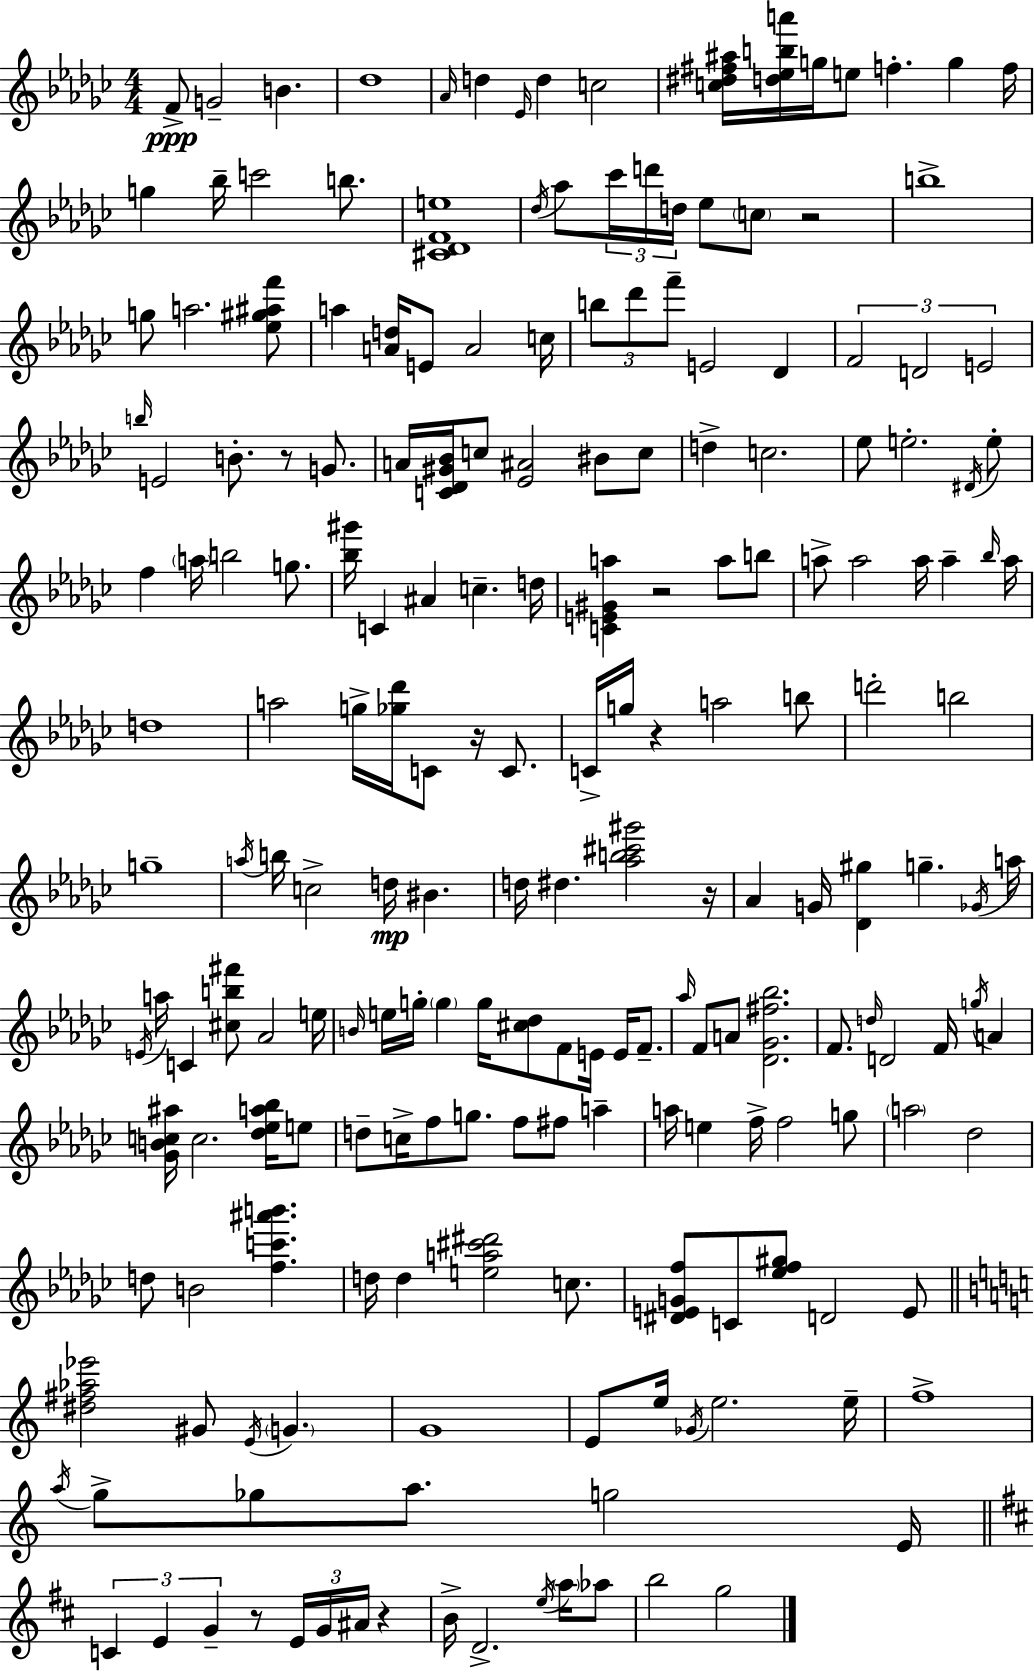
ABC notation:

X:1
T:
M:4/4
L:1/8
K:Ebm
!ppp!!accent!F !tenuto!=G4 =B3 | d8 | {A/2} =d2 {E/2} =d2 =c4 | [=c^d^f^a]/2 [=de=b=a']/2 =g/2 =e .=f3 =g2 =f/2 |
=g2 !tenuto!b/2 =c'4 =b3/2 | [^CDF=e]8 | {/d/2} a (3c'/2 =d'/2 =d/2 e =c z4 | !accent!=b8 |
=g =a6 [e^g^af'] | =a2 [=A=d]/2 =E =A4 =c/2 | (3=b d' !tenuto!f' =E4 D2 | (3F4 =D4 =E4 |
{=b/2} =E4 .=B3/2 z =G3/2 | =A/2 [=CD^GB]/2 =c [E^A]4 ^B =c | !accent!=d2 =c6 | e .=e6 {/^D/2} .=e |
f2 =a/2 =b4 =g3/2 | [b^g']/2 =C2 ^A2 !tenuto!=c3 =d/2 | [=C=E^G=a]2 z4 =a =b | !accent!=a =a4 =a/2 !tenuto!=a2 {b/2} =a/2 |
=d8 | =a4 !accent!=g/2 [_gd']/2 =C z/2 =C3/2 | !accent!=C/2 =g/2 z2 =a4 =b | .=d'4 =b4 |
!tenuto!=g8 | {/=a/2} =b/2 !accent!=c4 !mp!=d/2 ^B3 | =d/2 ^d3 [a=b^c'^g']4 z/2 | A2 =G/2 [D^g]2 !tenuto!=g3 {/_G/2} =a/2 |
{/=E/2} =a/2 =C2 [^c=b^f'] _A4 =e/2 | {=B/2} =e/2 .=g/2 =g2 =g/2 [^cd] F =E/2 =E/2 !tenuto!F3/2 | {a/2} F =A [DG^fb]6 | F3/2 {=d/2} =D4 F/2 {/=g/2} =A2 |
[G=B=c^a]/2 =c6 [de=a_b]/2 =e | !tenuto!=d !accent!=c/2 f =g3/2 f ^f !tenuto!=a2 | =a/2 =e2 !accent!f/2 f4 =g | =a4 d4 |
=d =B4 [f=c'^a'=b']3 | =d/2 =d2 [=e=a^c'^d']4 =c3/2 | [^D=E=Gf] =C [_ef^g] =D4 =E ||
K:C
[^d^f_a_e']4 ^G {/=E/2} =G3 | G8 | E e/2 {/_G/2} e6 !tenuto!e/2 | !accent!f8 |
{/a/2} !accent!g _g a3/2 =g4 E/2 ||
K:D
(3=C2 E2 !tenuto!G2 z (3E/2 G/2 ^A/2 z2 | !accent!B/2 !accent!D6 {/e/2} a/2 _a | b4 g4 |]